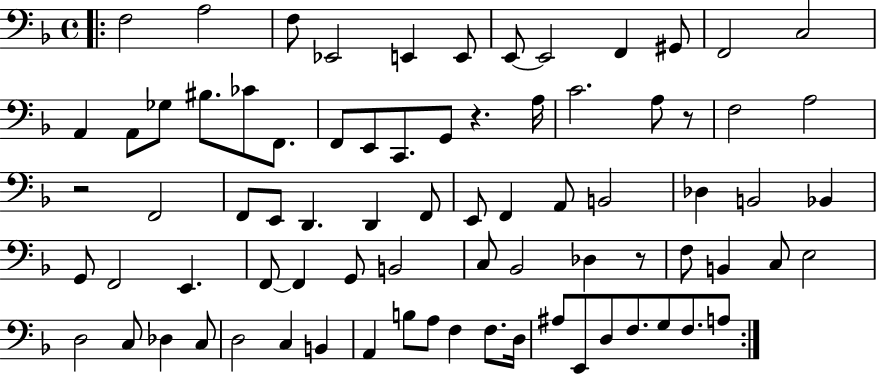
{
  \clef bass
  \time 4/4
  \defaultTimeSignature
  \key f \major
  \repeat volta 2 { \bar ".|:" f2 a2 | f8 ees,2 e,4 e,8 | e,8~ e,2 f,4 gis,8 | f,2 c2 | \break a,4 a,8 ges8 bis8. ces'8 f,8. | f,8 e,8 c,8. g,8 r4. a16 | c'2. a8 r8 | f2 a2 | \break r2 f,2 | f,8 e,8 d,4. d,4 f,8 | e,8 f,4 a,8 b,2 | des4 b,2 bes,4 | \break g,8 f,2 e,4. | f,8~ f,4 g,8 b,2 | c8 bes,2 des4 r8 | f8 b,4 c8 e2 | \break d2 c8 des4 c8 | d2 c4 b,4 | a,4 b8 a8 f4 f8. d16 | ais8 e,8 d8 f8. g8 f8. a8 | \break }
}